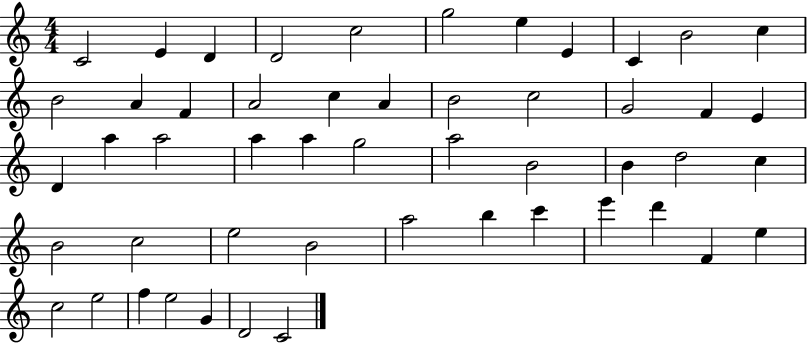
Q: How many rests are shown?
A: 0